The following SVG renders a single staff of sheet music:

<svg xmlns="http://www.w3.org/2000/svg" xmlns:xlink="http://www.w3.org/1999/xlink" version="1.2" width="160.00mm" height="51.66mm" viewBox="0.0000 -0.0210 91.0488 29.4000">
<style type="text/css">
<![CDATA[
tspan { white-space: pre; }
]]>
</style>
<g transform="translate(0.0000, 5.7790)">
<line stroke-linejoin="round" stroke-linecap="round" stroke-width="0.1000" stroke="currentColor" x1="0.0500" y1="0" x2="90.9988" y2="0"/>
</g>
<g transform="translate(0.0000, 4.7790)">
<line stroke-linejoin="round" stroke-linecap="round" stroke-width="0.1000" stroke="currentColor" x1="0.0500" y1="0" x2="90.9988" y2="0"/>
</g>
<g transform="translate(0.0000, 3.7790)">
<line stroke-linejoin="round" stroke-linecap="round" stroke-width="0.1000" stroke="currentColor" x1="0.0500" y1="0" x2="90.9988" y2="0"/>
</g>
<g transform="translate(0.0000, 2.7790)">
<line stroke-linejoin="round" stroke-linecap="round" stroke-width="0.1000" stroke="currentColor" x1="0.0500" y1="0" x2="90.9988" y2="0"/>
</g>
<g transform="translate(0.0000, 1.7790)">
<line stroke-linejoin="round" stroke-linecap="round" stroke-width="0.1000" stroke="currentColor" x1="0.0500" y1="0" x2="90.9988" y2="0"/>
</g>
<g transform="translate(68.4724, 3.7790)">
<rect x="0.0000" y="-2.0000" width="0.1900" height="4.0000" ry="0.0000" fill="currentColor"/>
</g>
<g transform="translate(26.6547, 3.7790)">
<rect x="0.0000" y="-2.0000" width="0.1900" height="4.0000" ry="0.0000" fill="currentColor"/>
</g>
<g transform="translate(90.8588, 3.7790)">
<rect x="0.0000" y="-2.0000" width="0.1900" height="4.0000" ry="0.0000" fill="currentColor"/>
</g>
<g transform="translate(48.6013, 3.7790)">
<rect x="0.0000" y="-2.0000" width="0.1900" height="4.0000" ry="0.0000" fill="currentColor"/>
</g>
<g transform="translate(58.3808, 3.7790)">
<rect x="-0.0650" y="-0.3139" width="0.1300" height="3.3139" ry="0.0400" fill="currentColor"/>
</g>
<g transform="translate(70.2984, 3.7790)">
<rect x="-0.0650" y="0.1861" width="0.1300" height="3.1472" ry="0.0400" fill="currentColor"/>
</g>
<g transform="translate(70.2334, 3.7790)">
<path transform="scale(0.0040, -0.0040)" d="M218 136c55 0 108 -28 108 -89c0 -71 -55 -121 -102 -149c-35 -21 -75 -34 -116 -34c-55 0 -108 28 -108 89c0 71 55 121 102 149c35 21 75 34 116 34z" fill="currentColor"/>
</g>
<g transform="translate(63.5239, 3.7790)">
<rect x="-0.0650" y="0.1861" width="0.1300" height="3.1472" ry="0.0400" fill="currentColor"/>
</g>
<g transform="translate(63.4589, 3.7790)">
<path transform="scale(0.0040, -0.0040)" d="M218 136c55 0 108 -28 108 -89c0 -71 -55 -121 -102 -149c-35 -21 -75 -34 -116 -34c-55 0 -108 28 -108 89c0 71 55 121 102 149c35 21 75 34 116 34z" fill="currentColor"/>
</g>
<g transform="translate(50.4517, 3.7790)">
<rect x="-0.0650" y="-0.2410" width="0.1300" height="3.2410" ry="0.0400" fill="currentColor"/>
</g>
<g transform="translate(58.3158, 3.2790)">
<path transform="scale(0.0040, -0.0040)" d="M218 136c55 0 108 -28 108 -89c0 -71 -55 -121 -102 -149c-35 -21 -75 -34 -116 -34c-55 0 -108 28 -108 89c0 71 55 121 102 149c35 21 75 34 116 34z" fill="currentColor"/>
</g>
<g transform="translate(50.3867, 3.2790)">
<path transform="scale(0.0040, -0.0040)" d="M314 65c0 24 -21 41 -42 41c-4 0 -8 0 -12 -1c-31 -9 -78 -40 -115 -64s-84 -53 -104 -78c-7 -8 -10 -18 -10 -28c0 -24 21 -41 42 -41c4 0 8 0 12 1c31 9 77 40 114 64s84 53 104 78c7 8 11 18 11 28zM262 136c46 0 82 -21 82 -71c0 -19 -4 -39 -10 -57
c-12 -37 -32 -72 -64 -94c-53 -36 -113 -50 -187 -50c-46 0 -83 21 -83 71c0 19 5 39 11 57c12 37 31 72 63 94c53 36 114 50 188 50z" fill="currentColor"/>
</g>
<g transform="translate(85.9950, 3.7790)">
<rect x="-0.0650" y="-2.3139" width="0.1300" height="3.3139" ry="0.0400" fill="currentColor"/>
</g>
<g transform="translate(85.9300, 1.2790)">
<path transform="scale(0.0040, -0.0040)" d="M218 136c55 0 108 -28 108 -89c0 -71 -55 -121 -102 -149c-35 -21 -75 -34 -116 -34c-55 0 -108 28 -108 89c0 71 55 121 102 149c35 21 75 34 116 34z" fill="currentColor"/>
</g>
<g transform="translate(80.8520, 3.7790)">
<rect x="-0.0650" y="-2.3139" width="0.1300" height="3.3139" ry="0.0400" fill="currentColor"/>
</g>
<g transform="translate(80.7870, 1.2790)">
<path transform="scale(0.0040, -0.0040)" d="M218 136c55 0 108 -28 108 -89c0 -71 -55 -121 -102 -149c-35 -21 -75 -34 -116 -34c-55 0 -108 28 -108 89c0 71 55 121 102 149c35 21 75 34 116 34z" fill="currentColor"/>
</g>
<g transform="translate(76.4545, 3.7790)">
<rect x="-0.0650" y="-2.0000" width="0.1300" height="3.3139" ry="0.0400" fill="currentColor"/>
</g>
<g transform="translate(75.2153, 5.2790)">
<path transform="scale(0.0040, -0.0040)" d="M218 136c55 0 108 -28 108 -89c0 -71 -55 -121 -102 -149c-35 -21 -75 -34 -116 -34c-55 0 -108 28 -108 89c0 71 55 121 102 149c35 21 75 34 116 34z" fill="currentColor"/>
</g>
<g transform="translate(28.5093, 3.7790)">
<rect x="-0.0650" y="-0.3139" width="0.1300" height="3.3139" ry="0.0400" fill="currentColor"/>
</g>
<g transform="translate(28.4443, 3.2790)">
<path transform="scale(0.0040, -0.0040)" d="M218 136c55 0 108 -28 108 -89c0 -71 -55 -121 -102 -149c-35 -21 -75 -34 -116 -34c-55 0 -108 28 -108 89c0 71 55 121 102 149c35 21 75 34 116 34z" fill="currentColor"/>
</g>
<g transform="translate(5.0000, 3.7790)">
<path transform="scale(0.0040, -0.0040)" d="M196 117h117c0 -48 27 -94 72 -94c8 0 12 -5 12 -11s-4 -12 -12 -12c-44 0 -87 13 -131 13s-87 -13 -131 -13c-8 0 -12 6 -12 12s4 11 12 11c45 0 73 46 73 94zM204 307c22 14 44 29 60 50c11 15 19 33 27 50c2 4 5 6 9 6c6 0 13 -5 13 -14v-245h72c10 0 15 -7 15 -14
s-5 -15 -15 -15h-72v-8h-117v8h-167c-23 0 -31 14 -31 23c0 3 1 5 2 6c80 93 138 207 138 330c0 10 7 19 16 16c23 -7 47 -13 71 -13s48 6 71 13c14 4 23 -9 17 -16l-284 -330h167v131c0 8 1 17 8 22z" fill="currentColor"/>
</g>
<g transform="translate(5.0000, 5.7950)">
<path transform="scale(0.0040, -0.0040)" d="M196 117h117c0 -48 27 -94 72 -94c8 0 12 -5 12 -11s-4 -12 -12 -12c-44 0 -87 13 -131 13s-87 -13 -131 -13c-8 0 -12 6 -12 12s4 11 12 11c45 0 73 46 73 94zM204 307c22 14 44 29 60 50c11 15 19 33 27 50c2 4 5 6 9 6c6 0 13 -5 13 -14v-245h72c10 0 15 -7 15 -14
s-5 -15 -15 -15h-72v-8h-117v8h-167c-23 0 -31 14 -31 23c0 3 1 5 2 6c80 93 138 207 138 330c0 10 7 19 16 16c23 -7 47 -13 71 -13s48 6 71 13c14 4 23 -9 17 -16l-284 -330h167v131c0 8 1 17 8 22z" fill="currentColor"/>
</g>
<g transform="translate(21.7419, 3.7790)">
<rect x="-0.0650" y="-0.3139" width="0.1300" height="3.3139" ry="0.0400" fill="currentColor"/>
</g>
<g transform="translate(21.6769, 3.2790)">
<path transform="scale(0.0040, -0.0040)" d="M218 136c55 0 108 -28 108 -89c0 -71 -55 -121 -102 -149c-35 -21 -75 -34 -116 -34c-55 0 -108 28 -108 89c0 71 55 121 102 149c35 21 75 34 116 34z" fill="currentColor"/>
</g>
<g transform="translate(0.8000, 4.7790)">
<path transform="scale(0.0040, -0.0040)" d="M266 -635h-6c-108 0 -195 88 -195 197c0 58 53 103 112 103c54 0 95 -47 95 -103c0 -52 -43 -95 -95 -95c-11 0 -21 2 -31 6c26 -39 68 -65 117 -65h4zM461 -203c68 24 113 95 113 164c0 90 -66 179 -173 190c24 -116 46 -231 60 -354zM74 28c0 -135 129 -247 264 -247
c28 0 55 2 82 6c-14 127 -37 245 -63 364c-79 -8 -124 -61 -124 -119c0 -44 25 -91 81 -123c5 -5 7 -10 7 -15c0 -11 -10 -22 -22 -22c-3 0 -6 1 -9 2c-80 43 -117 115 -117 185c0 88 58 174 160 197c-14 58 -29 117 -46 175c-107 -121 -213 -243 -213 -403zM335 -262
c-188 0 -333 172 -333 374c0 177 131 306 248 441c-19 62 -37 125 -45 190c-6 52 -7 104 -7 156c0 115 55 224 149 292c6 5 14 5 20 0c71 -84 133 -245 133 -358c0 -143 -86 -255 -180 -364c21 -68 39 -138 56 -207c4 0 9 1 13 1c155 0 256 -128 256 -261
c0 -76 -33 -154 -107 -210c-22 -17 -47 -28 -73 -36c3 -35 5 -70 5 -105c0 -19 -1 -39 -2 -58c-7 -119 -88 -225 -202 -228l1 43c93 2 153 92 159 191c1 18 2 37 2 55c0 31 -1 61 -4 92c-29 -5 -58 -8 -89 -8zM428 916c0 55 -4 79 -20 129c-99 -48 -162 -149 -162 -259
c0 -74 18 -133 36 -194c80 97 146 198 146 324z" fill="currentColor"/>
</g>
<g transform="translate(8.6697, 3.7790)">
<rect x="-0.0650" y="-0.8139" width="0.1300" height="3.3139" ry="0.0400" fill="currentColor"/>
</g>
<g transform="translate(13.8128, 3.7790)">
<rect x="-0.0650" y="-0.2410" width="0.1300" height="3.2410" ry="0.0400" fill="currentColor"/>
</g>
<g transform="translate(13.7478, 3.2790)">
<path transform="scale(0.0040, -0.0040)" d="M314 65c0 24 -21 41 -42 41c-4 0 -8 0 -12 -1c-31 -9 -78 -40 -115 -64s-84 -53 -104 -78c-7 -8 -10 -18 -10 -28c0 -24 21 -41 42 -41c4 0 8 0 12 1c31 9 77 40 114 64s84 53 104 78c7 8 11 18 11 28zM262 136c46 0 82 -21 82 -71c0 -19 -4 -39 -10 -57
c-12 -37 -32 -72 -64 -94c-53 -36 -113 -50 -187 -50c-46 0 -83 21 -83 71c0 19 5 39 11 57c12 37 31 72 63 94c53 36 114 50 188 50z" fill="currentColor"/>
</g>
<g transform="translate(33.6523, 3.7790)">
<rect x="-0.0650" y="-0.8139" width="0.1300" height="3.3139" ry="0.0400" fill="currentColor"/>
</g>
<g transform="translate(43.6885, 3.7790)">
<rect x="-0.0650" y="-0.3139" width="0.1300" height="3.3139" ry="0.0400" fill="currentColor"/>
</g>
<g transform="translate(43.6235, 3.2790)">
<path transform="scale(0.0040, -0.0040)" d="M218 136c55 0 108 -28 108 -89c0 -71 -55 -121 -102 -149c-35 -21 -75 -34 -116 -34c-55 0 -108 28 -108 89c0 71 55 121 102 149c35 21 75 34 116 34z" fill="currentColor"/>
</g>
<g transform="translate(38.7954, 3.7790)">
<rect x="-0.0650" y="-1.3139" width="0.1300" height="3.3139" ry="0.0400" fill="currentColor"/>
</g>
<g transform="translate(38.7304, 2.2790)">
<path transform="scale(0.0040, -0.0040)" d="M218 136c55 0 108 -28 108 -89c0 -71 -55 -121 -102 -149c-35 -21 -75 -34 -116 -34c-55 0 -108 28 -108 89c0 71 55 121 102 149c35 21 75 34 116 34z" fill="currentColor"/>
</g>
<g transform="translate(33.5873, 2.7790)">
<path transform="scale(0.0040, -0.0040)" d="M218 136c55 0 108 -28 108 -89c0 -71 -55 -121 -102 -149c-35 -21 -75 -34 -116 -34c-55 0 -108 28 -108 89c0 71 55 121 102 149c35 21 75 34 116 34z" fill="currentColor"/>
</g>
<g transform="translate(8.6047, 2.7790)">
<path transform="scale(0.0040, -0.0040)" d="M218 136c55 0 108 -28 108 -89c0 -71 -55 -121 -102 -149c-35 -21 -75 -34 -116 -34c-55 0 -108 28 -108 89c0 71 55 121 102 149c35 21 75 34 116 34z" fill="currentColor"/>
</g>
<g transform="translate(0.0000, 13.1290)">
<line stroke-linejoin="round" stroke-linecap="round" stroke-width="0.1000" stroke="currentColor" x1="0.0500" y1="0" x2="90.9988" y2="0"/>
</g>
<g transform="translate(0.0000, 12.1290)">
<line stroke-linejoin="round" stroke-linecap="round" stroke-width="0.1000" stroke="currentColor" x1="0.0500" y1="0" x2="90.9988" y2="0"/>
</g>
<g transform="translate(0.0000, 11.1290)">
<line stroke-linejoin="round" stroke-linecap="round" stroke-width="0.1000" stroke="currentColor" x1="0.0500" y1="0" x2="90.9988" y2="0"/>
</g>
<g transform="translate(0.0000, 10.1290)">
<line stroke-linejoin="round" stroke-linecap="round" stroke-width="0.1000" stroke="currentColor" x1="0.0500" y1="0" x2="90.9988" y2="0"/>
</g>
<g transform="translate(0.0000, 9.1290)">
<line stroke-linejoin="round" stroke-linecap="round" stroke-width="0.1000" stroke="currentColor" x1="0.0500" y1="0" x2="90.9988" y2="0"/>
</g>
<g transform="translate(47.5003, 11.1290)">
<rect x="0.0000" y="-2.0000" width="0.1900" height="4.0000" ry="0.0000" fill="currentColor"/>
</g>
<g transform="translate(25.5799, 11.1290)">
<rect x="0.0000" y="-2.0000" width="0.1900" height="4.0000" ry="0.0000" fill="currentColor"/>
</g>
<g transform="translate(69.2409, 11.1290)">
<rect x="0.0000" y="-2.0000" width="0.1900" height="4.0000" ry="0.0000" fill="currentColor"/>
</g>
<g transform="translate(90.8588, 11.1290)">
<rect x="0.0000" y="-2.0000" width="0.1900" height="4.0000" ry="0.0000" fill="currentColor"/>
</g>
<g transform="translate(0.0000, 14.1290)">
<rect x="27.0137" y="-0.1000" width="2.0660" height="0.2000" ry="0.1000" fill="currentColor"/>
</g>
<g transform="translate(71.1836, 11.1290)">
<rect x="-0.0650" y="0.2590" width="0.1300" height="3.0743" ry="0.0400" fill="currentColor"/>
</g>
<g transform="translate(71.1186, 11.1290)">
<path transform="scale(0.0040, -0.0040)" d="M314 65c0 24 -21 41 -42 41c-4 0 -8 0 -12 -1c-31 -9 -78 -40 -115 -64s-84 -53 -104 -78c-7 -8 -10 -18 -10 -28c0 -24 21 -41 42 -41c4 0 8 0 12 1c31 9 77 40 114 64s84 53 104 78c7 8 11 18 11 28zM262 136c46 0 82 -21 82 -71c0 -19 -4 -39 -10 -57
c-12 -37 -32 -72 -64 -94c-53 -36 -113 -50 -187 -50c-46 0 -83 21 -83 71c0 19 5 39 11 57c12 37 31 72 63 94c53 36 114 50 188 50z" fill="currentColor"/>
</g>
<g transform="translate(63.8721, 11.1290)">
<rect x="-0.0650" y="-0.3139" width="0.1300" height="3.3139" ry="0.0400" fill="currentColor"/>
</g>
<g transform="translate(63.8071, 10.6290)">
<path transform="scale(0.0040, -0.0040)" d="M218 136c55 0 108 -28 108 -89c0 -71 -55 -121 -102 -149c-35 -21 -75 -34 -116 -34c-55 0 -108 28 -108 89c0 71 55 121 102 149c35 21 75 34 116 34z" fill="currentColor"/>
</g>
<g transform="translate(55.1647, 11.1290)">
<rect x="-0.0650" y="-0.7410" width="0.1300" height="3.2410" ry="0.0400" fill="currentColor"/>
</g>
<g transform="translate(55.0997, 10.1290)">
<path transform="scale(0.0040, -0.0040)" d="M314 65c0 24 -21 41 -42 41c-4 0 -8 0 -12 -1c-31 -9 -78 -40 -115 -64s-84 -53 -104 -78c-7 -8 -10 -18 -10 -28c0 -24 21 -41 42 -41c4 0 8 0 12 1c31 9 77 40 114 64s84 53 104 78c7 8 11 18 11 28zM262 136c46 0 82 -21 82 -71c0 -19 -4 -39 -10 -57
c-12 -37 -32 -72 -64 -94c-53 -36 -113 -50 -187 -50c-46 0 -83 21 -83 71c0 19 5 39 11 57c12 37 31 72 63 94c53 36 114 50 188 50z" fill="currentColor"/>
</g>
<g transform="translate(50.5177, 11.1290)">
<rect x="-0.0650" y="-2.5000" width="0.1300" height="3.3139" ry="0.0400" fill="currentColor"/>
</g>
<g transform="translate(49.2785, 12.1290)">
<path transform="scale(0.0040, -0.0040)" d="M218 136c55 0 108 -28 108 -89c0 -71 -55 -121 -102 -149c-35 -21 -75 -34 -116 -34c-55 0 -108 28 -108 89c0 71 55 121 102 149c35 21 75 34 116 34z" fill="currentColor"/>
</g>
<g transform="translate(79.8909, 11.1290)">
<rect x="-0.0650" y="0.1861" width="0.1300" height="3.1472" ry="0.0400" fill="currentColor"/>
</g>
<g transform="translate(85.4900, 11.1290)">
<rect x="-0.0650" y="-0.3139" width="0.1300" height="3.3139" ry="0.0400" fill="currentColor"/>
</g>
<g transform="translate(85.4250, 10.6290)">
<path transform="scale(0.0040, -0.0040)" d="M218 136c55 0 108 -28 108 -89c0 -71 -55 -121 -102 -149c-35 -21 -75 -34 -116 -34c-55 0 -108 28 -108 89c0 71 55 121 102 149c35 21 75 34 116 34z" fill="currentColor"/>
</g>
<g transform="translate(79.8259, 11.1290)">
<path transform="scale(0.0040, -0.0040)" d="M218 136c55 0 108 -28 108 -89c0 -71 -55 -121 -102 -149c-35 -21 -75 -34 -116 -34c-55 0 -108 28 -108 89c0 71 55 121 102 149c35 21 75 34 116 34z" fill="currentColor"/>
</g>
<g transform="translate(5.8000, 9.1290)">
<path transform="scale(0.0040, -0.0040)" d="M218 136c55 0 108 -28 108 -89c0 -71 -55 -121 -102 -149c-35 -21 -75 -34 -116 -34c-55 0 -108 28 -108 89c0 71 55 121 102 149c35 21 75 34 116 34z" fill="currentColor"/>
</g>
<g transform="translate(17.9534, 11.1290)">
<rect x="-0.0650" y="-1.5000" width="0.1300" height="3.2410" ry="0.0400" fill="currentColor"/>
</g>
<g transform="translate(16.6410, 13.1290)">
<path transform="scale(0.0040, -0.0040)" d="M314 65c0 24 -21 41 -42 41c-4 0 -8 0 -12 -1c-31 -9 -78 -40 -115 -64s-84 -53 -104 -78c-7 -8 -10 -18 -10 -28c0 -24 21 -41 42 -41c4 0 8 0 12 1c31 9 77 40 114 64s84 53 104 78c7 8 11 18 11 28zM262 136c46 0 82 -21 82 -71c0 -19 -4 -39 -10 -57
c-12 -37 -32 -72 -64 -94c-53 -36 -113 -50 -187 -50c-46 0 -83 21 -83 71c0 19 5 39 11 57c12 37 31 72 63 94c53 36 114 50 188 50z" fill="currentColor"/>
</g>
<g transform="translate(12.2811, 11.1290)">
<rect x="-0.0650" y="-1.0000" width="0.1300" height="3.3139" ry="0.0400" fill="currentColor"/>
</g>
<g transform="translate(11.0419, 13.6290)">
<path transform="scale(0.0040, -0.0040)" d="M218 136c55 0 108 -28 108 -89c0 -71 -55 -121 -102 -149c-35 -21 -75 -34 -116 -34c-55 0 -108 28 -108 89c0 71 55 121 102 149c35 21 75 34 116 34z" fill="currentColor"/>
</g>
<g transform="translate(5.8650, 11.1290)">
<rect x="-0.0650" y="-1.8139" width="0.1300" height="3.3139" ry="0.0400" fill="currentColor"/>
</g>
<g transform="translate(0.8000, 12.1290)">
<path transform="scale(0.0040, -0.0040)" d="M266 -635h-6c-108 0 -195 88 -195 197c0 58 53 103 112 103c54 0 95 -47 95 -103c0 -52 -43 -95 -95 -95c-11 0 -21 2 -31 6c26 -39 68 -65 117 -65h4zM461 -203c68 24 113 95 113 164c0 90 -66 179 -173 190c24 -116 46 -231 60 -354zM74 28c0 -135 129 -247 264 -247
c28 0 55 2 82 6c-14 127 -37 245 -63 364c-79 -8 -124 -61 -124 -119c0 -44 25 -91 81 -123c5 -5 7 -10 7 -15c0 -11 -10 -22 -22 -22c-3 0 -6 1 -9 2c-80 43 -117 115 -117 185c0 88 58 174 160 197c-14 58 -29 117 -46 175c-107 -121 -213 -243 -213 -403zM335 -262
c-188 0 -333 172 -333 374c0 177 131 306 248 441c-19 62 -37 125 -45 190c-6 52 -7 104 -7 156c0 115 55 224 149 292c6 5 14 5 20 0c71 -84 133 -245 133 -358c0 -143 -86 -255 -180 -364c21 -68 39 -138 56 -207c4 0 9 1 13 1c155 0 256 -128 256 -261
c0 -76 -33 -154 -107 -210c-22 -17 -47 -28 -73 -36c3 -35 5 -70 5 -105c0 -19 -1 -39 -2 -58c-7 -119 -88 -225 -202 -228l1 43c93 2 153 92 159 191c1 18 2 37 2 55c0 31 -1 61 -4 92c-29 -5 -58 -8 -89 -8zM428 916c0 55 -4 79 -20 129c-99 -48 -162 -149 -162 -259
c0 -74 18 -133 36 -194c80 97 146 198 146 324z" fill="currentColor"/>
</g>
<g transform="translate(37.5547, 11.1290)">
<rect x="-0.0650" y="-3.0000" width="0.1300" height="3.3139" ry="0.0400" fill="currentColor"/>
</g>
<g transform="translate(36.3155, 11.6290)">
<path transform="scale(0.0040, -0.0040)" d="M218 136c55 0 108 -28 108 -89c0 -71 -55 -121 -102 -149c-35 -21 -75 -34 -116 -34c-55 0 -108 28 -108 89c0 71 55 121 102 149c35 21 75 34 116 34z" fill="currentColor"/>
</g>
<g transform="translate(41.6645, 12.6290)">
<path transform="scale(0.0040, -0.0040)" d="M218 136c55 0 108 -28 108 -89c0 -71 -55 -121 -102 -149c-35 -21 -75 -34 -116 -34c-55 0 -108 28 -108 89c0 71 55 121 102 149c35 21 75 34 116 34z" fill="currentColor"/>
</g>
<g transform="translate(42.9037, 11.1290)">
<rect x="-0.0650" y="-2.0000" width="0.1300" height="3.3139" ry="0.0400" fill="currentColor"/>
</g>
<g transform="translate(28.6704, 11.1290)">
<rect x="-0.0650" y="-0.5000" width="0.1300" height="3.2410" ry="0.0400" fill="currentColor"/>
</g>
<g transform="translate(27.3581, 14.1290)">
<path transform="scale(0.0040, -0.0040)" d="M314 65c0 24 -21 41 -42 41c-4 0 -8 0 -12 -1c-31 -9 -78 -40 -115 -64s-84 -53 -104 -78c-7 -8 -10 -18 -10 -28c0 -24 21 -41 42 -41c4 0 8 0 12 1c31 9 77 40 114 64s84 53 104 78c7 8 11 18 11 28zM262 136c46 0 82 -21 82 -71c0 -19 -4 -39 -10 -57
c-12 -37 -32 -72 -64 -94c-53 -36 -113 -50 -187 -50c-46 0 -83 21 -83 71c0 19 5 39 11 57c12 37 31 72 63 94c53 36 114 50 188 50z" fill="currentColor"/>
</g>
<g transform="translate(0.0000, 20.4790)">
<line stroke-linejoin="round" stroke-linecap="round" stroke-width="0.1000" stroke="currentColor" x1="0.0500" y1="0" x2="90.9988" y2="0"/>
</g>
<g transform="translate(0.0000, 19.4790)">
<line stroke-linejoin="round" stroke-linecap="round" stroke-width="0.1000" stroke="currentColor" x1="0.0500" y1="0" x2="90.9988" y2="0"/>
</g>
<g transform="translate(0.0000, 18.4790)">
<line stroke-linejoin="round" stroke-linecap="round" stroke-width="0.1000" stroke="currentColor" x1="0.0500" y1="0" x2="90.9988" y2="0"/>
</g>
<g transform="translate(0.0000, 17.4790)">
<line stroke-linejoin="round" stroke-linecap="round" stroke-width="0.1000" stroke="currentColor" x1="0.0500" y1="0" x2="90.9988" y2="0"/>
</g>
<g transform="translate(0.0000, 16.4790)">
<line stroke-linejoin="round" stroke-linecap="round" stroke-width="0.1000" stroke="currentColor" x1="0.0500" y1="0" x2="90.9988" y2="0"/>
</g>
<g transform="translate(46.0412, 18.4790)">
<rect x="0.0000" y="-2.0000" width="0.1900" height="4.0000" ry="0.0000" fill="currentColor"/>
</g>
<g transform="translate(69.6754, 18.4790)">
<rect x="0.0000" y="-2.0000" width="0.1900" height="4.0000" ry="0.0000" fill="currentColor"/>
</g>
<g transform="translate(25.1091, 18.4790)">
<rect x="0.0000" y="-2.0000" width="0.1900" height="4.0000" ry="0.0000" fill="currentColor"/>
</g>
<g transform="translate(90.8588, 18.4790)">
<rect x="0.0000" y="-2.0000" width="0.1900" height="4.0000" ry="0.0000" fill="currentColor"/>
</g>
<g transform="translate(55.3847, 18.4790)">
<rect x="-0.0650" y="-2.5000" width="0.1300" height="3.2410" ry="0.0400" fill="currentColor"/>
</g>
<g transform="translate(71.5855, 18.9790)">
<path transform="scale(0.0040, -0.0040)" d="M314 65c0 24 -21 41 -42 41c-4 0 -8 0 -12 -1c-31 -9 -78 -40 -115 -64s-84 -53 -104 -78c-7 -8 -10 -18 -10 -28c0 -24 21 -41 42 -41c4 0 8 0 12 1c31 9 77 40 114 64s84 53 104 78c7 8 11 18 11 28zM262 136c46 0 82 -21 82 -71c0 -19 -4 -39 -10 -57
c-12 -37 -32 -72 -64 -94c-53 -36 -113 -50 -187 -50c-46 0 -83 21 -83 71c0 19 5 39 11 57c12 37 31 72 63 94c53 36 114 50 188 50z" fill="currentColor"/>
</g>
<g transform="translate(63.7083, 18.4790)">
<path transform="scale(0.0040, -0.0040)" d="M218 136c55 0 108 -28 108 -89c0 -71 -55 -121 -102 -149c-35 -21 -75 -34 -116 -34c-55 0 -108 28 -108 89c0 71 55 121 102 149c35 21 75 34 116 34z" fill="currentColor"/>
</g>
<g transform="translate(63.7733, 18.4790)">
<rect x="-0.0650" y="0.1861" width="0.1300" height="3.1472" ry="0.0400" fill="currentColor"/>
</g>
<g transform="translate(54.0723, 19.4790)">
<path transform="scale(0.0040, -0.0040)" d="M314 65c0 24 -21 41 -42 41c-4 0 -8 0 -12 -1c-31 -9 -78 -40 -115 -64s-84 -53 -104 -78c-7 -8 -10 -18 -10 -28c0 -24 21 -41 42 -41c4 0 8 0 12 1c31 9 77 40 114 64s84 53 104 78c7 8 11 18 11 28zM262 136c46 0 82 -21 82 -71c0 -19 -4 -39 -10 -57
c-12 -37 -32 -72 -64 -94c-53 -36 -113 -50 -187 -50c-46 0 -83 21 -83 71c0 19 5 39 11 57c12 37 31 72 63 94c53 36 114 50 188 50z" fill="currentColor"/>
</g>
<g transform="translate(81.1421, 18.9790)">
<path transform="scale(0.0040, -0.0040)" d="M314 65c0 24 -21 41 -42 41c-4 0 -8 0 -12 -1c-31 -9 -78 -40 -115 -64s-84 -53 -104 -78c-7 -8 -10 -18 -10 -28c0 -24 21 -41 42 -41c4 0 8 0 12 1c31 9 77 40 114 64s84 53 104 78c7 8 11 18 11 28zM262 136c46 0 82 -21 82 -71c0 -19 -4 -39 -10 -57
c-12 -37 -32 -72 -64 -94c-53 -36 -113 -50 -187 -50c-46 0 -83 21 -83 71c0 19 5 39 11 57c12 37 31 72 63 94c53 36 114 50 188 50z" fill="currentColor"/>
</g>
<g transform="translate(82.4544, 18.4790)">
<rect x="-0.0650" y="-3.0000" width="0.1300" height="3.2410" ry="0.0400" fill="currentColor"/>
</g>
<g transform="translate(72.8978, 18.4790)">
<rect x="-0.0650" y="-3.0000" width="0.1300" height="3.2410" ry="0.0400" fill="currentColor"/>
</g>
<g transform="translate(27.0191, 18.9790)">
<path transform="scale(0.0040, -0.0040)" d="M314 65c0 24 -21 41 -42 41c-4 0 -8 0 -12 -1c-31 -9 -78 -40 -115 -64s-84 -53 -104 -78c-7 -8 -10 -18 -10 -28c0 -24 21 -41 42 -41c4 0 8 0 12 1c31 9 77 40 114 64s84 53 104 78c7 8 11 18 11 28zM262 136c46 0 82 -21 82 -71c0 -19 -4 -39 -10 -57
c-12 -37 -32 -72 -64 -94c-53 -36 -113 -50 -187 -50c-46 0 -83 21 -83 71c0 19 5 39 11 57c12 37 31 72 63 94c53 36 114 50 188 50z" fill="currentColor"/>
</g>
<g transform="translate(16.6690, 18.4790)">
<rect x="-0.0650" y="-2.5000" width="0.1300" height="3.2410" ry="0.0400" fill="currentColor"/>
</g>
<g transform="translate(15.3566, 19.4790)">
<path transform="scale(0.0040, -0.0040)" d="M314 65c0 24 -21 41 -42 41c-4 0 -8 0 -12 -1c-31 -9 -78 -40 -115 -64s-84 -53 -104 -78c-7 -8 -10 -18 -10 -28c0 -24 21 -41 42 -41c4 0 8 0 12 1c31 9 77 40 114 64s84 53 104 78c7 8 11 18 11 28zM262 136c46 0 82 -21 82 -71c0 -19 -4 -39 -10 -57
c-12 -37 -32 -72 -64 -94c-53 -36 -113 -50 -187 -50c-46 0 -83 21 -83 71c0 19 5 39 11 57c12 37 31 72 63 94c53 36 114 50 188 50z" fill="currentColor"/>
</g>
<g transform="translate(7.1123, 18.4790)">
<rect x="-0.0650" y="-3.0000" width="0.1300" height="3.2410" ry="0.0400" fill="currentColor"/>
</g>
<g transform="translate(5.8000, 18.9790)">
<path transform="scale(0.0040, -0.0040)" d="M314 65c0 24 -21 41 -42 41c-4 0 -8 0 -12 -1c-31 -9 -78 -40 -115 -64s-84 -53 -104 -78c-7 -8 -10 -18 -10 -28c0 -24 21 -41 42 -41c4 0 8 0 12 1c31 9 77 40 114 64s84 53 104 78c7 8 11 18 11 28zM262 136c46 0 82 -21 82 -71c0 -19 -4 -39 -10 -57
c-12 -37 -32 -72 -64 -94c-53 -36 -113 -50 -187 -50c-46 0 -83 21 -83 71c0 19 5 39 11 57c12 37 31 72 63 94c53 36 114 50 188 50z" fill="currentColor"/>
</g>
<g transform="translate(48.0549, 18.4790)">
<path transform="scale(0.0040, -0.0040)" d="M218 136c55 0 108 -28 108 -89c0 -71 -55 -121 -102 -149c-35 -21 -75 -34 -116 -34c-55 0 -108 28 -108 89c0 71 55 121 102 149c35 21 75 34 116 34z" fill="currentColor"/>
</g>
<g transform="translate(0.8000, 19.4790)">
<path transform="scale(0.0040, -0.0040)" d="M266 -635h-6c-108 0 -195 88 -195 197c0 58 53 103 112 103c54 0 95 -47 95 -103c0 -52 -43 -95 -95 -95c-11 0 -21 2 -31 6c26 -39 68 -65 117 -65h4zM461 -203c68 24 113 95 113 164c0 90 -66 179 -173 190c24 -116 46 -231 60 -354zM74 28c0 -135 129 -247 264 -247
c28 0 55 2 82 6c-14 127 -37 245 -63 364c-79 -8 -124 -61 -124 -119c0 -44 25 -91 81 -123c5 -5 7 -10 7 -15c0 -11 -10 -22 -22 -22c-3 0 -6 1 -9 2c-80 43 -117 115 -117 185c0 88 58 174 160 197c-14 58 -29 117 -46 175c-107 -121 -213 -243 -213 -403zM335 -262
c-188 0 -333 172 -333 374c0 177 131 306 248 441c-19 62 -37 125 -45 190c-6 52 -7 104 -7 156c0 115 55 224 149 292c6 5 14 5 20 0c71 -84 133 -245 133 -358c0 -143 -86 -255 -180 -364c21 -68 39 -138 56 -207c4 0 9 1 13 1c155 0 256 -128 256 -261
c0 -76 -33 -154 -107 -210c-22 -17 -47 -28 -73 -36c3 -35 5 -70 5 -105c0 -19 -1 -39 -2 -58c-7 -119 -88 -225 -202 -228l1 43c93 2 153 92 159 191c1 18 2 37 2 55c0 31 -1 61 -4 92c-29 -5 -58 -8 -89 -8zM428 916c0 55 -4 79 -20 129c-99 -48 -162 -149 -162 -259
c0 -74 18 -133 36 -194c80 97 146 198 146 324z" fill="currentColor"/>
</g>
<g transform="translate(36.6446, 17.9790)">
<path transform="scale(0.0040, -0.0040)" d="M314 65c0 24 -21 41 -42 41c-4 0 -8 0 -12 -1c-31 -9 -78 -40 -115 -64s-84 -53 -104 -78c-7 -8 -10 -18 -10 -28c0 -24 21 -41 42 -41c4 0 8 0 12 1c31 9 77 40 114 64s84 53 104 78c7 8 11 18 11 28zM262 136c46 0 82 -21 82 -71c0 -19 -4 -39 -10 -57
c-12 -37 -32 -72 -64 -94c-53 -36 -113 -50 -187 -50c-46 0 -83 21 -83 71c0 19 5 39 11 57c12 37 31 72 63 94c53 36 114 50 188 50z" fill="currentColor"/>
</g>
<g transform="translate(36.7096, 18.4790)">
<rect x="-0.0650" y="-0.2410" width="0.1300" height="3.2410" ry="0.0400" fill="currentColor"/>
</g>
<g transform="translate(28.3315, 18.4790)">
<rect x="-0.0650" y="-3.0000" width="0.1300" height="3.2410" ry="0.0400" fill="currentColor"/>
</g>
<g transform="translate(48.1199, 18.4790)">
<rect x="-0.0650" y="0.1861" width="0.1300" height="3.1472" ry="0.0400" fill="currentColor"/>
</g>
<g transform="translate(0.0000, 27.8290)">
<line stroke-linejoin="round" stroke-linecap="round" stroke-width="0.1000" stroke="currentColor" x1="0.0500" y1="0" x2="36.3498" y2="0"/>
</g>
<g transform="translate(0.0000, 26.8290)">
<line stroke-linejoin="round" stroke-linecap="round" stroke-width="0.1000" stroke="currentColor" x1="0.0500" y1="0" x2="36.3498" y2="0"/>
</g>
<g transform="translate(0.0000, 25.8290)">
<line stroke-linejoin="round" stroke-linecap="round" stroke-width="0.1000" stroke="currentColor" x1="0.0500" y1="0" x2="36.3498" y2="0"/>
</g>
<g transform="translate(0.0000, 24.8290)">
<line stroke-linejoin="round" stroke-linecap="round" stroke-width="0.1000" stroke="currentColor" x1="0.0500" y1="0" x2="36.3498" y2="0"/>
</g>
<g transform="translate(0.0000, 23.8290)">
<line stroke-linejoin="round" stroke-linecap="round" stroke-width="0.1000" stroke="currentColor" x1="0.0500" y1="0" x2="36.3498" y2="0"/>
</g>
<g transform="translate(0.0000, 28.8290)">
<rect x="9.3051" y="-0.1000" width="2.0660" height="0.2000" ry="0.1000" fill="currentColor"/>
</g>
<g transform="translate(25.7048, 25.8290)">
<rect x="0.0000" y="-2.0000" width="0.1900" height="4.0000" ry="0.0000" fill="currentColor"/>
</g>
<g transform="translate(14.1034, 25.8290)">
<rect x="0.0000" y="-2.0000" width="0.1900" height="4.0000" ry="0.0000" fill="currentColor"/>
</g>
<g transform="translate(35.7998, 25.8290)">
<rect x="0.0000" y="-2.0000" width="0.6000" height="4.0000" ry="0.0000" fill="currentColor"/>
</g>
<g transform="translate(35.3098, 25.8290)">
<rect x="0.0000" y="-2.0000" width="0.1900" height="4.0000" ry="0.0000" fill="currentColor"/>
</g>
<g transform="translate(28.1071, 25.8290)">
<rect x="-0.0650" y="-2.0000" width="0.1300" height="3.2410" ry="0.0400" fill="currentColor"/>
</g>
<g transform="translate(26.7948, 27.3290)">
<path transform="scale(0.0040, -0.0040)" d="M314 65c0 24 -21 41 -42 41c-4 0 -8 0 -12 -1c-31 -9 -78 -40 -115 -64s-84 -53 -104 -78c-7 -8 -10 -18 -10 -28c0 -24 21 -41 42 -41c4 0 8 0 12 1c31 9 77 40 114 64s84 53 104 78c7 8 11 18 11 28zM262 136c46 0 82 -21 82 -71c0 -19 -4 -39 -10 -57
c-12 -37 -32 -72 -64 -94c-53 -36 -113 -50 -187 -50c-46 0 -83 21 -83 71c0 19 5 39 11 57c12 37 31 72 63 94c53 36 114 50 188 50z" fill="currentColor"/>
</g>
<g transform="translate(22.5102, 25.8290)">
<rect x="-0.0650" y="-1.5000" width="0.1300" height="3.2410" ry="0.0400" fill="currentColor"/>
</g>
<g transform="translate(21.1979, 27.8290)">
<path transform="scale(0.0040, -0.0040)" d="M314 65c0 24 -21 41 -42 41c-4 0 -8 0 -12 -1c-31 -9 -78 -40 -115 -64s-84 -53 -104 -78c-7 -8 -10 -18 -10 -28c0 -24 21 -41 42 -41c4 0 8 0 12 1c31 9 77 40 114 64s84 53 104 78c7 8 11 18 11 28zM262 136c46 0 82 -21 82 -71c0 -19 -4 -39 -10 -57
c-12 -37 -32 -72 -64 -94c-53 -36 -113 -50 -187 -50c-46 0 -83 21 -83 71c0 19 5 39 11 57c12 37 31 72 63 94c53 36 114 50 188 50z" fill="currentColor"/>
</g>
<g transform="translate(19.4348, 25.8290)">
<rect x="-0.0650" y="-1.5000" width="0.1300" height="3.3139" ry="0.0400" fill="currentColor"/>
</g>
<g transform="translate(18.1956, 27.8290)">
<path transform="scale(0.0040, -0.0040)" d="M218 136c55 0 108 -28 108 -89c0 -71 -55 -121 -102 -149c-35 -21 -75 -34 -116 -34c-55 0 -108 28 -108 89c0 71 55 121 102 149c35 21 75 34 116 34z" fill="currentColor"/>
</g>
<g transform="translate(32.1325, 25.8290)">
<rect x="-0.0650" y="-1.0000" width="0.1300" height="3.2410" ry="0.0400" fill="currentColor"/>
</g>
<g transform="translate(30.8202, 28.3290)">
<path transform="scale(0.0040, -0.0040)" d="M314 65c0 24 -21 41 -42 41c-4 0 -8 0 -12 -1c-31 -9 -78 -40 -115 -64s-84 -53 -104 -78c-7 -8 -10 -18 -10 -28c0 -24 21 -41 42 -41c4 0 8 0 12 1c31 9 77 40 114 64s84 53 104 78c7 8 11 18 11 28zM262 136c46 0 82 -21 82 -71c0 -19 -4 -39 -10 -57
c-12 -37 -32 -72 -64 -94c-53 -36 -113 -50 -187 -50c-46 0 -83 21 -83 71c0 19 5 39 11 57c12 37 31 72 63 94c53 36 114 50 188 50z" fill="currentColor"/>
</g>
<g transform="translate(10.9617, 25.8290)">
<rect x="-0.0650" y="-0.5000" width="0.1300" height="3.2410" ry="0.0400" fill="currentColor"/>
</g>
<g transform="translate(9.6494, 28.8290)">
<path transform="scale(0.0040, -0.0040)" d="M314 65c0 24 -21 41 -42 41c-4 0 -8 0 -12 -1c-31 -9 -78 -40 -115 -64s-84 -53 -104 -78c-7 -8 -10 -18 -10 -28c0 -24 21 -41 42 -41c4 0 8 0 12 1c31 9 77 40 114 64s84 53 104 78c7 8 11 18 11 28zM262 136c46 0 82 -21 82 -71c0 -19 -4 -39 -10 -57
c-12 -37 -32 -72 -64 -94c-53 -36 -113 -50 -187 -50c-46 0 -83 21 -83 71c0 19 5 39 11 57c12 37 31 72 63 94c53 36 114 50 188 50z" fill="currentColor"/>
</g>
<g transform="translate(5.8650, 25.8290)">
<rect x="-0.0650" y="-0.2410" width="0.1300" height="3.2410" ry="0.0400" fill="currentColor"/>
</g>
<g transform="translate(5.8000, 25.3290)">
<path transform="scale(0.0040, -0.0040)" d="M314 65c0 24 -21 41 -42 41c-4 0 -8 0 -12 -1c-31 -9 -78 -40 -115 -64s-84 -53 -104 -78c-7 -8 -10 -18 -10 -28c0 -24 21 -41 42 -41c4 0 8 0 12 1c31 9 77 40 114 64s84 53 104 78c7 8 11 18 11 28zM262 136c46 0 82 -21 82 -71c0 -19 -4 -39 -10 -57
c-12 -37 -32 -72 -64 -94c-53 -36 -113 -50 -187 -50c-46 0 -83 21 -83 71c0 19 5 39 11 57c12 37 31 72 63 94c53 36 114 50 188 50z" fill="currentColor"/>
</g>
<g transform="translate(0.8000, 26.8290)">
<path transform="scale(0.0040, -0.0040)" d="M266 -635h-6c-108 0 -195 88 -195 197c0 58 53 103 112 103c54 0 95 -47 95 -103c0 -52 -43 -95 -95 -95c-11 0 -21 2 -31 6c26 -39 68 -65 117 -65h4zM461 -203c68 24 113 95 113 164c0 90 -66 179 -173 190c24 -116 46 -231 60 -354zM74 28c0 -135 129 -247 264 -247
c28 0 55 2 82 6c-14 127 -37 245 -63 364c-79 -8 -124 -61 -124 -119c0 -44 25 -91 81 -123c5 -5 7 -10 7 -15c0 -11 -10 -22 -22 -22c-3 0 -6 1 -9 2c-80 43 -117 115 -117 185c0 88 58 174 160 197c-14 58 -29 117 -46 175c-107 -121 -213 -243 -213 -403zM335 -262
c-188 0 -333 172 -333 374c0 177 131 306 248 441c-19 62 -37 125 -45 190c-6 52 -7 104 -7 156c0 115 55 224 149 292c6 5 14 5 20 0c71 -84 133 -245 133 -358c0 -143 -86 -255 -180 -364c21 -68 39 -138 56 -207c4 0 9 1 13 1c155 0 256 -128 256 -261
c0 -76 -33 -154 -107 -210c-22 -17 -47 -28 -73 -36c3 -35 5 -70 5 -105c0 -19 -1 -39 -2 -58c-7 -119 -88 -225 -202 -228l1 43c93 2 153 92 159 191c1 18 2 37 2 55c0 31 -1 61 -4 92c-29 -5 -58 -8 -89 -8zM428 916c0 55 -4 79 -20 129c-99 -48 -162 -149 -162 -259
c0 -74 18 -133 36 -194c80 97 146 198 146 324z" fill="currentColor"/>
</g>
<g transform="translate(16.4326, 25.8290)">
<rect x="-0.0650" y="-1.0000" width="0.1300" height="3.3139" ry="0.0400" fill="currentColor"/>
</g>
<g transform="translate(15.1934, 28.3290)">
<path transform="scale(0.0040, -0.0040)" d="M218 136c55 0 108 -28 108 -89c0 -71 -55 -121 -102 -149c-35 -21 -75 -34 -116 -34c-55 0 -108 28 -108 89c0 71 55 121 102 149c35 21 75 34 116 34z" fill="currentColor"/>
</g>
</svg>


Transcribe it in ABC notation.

X:1
T:
M:4/4
L:1/8
K:C
d2 c4 c2 | c2 d2 e2 c2 | c4 c2 B2 | B2 F2 g2 g2 |
f2 D2 E4 | C4 A2 F2 | G2 d4 c2 | B4 B2 c2 |
A4 G4 | A4 c4 | B2 G4 B2 | A4 A4 |
c4 C4 | D2 E2 E4 | F4 D4 |]